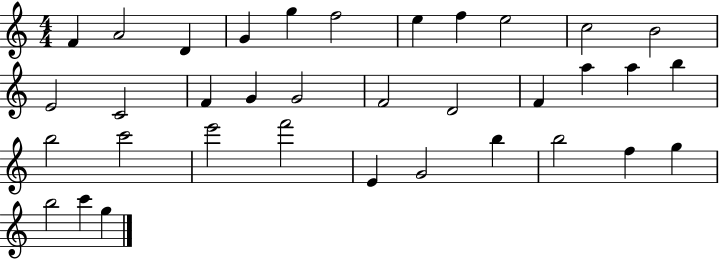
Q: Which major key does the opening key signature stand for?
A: C major